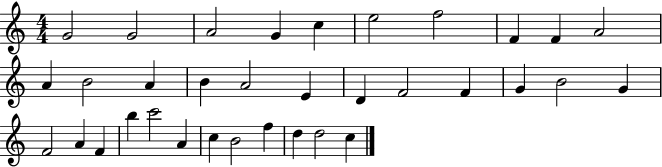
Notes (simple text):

G4/h G4/h A4/h G4/q C5/q E5/h F5/h F4/q F4/q A4/h A4/q B4/h A4/q B4/q A4/h E4/q D4/q F4/h F4/q G4/q B4/h G4/q F4/h A4/q F4/q B5/q C6/h A4/q C5/q B4/h F5/q D5/q D5/h C5/q